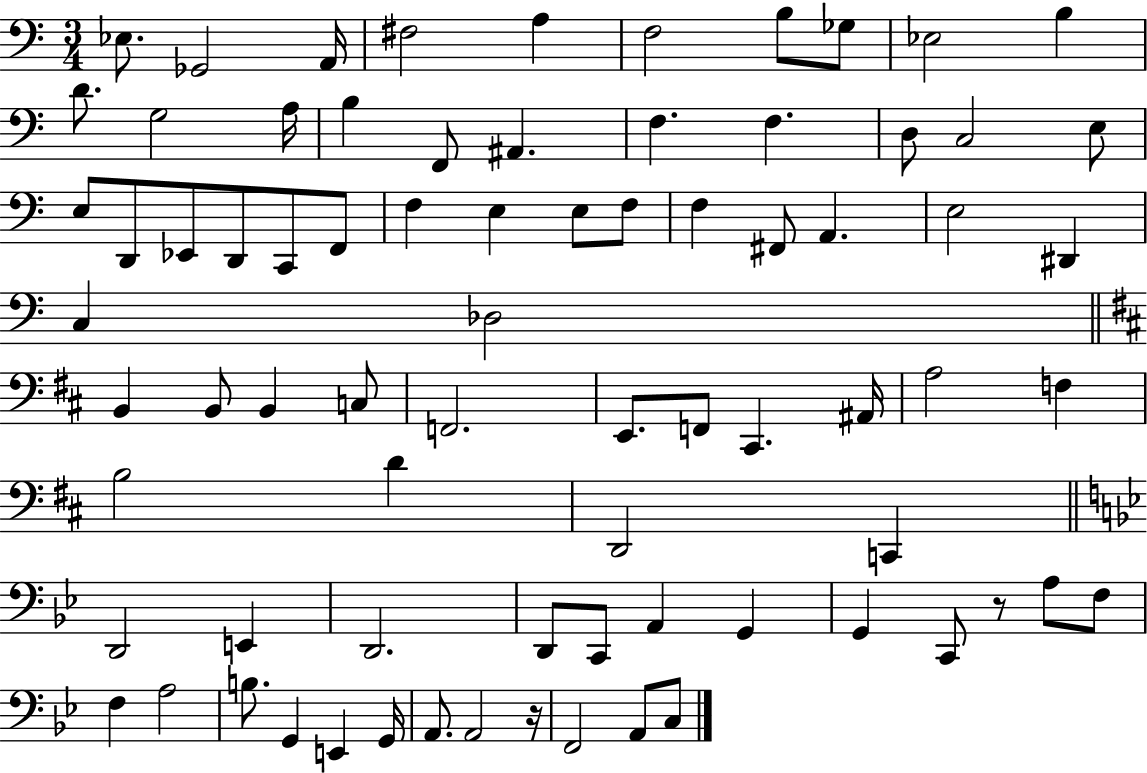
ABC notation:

X:1
T:
M:3/4
L:1/8
K:C clef=bass
_E,3/2 _G,,4 A,,/2 | ^F,4 A,2 | F,4 B, _G, | _E,4 B,2 |
D3/2 G,4 A,/2 | B,2 F,, ^A,,3 | F,3 F,3 | D, C,4 E, |
E, D,, _E,, D,, C,, F,, | F,2 E,2 E, F, | F,2 ^F,, A,,3 | E,4 ^D,,2 |
C,2 _D,4 ||
K:D clef=bass
B,,2 B,, B,,2 =C, | =F,,6 | E,,3/2 =F,, C,,3 ^A,,/2 | A,4 =F,2 |
B,4 D2 | D,,4 =C,,2 ||
K:Bb clef=bass
D,,4 =E,,2 | D,,6 | D,, C,, A,,2 G,,2 | G,,2 C,, z A, F, |
F,2 A,4 | =B,3/2 G,,2 =E,,2 G,,/2 | A,,3/2 A,,4 z/2 | F,,4 A,, C, |]